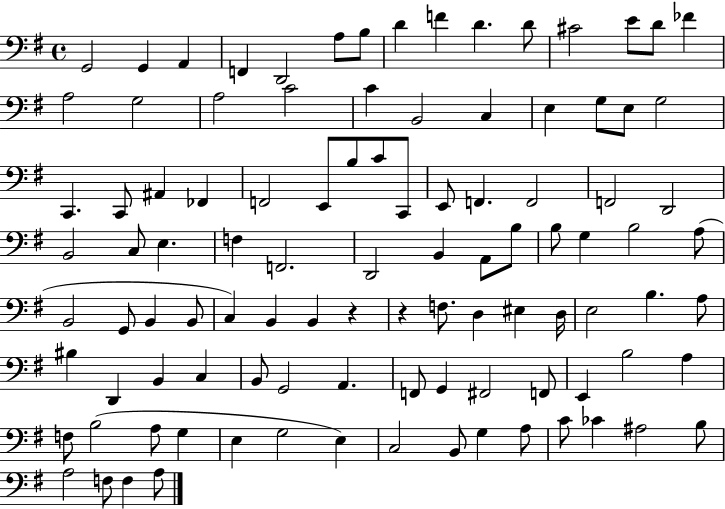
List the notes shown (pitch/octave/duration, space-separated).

G2/h G2/q A2/q F2/q D2/h A3/e B3/e D4/q F4/q D4/q. D4/e C#4/h E4/e D4/e Fb4/q A3/h G3/h A3/h C4/h C4/q B2/h C3/q E3/q G3/e E3/e G3/h C2/q. C2/e A#2/q Fb2/q F2/h E2/e B3/e C4/e C2/e E2/e F2/q. F2/h F2/h D2/h B2/h C3/e E3/q. F3/q F2/h. D2/h B2/q A2/e B3/e B3/e G3/q B3/h A3/e B2/h G2/e B2/q B2/e C3/q B2/q B2/q R/q R/q F3/e. D3/q E#3/q D3/s E3/h B3/q. A3/e B#3/q D2/q B2/q C3/q B2/e G2/h A2/q. F2/e G2/q F#2/h F2/e E2/q B3/h A3/q F3/e B3/h A3/e G3/q E3/q G3/h E3/q C3/h B2/e G3/q A3/e C4/e Cb4/q A#3/h B3/e A3/h F3/e F3/q A3/e